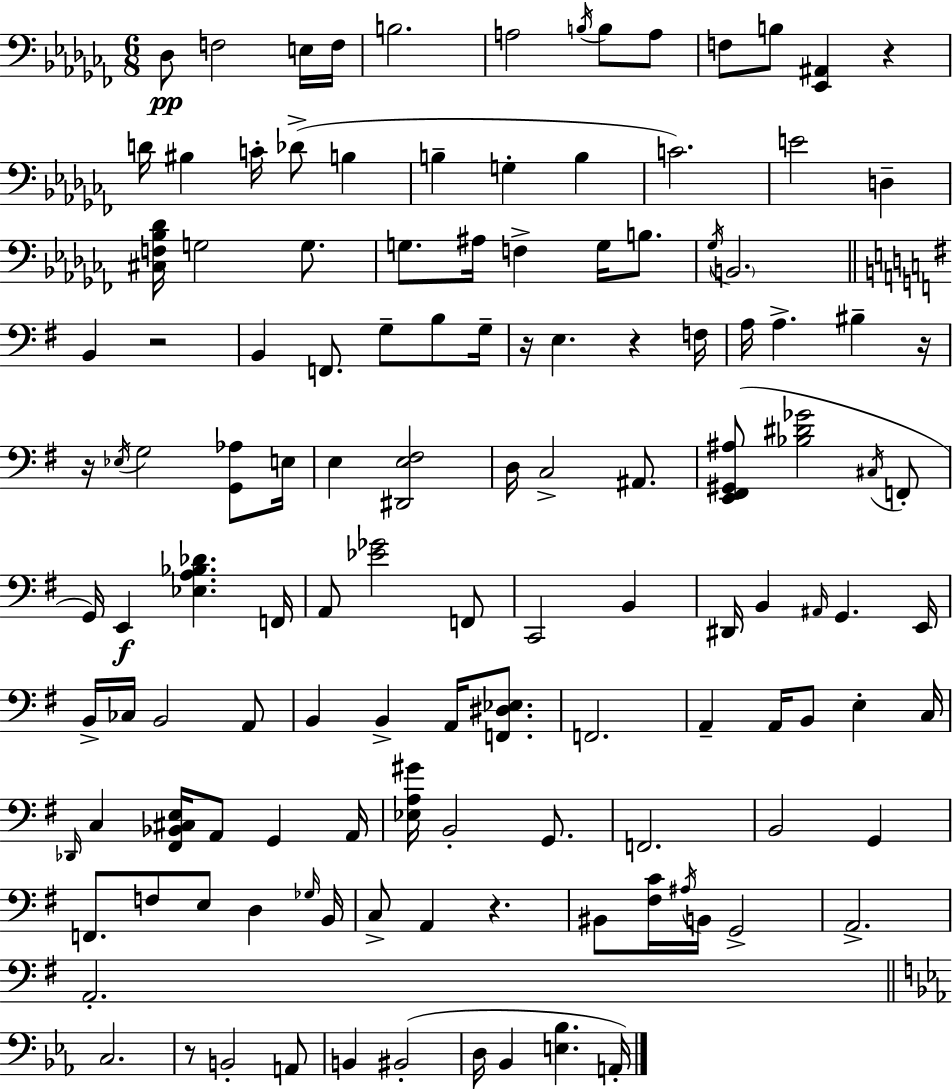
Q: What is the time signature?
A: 6/8